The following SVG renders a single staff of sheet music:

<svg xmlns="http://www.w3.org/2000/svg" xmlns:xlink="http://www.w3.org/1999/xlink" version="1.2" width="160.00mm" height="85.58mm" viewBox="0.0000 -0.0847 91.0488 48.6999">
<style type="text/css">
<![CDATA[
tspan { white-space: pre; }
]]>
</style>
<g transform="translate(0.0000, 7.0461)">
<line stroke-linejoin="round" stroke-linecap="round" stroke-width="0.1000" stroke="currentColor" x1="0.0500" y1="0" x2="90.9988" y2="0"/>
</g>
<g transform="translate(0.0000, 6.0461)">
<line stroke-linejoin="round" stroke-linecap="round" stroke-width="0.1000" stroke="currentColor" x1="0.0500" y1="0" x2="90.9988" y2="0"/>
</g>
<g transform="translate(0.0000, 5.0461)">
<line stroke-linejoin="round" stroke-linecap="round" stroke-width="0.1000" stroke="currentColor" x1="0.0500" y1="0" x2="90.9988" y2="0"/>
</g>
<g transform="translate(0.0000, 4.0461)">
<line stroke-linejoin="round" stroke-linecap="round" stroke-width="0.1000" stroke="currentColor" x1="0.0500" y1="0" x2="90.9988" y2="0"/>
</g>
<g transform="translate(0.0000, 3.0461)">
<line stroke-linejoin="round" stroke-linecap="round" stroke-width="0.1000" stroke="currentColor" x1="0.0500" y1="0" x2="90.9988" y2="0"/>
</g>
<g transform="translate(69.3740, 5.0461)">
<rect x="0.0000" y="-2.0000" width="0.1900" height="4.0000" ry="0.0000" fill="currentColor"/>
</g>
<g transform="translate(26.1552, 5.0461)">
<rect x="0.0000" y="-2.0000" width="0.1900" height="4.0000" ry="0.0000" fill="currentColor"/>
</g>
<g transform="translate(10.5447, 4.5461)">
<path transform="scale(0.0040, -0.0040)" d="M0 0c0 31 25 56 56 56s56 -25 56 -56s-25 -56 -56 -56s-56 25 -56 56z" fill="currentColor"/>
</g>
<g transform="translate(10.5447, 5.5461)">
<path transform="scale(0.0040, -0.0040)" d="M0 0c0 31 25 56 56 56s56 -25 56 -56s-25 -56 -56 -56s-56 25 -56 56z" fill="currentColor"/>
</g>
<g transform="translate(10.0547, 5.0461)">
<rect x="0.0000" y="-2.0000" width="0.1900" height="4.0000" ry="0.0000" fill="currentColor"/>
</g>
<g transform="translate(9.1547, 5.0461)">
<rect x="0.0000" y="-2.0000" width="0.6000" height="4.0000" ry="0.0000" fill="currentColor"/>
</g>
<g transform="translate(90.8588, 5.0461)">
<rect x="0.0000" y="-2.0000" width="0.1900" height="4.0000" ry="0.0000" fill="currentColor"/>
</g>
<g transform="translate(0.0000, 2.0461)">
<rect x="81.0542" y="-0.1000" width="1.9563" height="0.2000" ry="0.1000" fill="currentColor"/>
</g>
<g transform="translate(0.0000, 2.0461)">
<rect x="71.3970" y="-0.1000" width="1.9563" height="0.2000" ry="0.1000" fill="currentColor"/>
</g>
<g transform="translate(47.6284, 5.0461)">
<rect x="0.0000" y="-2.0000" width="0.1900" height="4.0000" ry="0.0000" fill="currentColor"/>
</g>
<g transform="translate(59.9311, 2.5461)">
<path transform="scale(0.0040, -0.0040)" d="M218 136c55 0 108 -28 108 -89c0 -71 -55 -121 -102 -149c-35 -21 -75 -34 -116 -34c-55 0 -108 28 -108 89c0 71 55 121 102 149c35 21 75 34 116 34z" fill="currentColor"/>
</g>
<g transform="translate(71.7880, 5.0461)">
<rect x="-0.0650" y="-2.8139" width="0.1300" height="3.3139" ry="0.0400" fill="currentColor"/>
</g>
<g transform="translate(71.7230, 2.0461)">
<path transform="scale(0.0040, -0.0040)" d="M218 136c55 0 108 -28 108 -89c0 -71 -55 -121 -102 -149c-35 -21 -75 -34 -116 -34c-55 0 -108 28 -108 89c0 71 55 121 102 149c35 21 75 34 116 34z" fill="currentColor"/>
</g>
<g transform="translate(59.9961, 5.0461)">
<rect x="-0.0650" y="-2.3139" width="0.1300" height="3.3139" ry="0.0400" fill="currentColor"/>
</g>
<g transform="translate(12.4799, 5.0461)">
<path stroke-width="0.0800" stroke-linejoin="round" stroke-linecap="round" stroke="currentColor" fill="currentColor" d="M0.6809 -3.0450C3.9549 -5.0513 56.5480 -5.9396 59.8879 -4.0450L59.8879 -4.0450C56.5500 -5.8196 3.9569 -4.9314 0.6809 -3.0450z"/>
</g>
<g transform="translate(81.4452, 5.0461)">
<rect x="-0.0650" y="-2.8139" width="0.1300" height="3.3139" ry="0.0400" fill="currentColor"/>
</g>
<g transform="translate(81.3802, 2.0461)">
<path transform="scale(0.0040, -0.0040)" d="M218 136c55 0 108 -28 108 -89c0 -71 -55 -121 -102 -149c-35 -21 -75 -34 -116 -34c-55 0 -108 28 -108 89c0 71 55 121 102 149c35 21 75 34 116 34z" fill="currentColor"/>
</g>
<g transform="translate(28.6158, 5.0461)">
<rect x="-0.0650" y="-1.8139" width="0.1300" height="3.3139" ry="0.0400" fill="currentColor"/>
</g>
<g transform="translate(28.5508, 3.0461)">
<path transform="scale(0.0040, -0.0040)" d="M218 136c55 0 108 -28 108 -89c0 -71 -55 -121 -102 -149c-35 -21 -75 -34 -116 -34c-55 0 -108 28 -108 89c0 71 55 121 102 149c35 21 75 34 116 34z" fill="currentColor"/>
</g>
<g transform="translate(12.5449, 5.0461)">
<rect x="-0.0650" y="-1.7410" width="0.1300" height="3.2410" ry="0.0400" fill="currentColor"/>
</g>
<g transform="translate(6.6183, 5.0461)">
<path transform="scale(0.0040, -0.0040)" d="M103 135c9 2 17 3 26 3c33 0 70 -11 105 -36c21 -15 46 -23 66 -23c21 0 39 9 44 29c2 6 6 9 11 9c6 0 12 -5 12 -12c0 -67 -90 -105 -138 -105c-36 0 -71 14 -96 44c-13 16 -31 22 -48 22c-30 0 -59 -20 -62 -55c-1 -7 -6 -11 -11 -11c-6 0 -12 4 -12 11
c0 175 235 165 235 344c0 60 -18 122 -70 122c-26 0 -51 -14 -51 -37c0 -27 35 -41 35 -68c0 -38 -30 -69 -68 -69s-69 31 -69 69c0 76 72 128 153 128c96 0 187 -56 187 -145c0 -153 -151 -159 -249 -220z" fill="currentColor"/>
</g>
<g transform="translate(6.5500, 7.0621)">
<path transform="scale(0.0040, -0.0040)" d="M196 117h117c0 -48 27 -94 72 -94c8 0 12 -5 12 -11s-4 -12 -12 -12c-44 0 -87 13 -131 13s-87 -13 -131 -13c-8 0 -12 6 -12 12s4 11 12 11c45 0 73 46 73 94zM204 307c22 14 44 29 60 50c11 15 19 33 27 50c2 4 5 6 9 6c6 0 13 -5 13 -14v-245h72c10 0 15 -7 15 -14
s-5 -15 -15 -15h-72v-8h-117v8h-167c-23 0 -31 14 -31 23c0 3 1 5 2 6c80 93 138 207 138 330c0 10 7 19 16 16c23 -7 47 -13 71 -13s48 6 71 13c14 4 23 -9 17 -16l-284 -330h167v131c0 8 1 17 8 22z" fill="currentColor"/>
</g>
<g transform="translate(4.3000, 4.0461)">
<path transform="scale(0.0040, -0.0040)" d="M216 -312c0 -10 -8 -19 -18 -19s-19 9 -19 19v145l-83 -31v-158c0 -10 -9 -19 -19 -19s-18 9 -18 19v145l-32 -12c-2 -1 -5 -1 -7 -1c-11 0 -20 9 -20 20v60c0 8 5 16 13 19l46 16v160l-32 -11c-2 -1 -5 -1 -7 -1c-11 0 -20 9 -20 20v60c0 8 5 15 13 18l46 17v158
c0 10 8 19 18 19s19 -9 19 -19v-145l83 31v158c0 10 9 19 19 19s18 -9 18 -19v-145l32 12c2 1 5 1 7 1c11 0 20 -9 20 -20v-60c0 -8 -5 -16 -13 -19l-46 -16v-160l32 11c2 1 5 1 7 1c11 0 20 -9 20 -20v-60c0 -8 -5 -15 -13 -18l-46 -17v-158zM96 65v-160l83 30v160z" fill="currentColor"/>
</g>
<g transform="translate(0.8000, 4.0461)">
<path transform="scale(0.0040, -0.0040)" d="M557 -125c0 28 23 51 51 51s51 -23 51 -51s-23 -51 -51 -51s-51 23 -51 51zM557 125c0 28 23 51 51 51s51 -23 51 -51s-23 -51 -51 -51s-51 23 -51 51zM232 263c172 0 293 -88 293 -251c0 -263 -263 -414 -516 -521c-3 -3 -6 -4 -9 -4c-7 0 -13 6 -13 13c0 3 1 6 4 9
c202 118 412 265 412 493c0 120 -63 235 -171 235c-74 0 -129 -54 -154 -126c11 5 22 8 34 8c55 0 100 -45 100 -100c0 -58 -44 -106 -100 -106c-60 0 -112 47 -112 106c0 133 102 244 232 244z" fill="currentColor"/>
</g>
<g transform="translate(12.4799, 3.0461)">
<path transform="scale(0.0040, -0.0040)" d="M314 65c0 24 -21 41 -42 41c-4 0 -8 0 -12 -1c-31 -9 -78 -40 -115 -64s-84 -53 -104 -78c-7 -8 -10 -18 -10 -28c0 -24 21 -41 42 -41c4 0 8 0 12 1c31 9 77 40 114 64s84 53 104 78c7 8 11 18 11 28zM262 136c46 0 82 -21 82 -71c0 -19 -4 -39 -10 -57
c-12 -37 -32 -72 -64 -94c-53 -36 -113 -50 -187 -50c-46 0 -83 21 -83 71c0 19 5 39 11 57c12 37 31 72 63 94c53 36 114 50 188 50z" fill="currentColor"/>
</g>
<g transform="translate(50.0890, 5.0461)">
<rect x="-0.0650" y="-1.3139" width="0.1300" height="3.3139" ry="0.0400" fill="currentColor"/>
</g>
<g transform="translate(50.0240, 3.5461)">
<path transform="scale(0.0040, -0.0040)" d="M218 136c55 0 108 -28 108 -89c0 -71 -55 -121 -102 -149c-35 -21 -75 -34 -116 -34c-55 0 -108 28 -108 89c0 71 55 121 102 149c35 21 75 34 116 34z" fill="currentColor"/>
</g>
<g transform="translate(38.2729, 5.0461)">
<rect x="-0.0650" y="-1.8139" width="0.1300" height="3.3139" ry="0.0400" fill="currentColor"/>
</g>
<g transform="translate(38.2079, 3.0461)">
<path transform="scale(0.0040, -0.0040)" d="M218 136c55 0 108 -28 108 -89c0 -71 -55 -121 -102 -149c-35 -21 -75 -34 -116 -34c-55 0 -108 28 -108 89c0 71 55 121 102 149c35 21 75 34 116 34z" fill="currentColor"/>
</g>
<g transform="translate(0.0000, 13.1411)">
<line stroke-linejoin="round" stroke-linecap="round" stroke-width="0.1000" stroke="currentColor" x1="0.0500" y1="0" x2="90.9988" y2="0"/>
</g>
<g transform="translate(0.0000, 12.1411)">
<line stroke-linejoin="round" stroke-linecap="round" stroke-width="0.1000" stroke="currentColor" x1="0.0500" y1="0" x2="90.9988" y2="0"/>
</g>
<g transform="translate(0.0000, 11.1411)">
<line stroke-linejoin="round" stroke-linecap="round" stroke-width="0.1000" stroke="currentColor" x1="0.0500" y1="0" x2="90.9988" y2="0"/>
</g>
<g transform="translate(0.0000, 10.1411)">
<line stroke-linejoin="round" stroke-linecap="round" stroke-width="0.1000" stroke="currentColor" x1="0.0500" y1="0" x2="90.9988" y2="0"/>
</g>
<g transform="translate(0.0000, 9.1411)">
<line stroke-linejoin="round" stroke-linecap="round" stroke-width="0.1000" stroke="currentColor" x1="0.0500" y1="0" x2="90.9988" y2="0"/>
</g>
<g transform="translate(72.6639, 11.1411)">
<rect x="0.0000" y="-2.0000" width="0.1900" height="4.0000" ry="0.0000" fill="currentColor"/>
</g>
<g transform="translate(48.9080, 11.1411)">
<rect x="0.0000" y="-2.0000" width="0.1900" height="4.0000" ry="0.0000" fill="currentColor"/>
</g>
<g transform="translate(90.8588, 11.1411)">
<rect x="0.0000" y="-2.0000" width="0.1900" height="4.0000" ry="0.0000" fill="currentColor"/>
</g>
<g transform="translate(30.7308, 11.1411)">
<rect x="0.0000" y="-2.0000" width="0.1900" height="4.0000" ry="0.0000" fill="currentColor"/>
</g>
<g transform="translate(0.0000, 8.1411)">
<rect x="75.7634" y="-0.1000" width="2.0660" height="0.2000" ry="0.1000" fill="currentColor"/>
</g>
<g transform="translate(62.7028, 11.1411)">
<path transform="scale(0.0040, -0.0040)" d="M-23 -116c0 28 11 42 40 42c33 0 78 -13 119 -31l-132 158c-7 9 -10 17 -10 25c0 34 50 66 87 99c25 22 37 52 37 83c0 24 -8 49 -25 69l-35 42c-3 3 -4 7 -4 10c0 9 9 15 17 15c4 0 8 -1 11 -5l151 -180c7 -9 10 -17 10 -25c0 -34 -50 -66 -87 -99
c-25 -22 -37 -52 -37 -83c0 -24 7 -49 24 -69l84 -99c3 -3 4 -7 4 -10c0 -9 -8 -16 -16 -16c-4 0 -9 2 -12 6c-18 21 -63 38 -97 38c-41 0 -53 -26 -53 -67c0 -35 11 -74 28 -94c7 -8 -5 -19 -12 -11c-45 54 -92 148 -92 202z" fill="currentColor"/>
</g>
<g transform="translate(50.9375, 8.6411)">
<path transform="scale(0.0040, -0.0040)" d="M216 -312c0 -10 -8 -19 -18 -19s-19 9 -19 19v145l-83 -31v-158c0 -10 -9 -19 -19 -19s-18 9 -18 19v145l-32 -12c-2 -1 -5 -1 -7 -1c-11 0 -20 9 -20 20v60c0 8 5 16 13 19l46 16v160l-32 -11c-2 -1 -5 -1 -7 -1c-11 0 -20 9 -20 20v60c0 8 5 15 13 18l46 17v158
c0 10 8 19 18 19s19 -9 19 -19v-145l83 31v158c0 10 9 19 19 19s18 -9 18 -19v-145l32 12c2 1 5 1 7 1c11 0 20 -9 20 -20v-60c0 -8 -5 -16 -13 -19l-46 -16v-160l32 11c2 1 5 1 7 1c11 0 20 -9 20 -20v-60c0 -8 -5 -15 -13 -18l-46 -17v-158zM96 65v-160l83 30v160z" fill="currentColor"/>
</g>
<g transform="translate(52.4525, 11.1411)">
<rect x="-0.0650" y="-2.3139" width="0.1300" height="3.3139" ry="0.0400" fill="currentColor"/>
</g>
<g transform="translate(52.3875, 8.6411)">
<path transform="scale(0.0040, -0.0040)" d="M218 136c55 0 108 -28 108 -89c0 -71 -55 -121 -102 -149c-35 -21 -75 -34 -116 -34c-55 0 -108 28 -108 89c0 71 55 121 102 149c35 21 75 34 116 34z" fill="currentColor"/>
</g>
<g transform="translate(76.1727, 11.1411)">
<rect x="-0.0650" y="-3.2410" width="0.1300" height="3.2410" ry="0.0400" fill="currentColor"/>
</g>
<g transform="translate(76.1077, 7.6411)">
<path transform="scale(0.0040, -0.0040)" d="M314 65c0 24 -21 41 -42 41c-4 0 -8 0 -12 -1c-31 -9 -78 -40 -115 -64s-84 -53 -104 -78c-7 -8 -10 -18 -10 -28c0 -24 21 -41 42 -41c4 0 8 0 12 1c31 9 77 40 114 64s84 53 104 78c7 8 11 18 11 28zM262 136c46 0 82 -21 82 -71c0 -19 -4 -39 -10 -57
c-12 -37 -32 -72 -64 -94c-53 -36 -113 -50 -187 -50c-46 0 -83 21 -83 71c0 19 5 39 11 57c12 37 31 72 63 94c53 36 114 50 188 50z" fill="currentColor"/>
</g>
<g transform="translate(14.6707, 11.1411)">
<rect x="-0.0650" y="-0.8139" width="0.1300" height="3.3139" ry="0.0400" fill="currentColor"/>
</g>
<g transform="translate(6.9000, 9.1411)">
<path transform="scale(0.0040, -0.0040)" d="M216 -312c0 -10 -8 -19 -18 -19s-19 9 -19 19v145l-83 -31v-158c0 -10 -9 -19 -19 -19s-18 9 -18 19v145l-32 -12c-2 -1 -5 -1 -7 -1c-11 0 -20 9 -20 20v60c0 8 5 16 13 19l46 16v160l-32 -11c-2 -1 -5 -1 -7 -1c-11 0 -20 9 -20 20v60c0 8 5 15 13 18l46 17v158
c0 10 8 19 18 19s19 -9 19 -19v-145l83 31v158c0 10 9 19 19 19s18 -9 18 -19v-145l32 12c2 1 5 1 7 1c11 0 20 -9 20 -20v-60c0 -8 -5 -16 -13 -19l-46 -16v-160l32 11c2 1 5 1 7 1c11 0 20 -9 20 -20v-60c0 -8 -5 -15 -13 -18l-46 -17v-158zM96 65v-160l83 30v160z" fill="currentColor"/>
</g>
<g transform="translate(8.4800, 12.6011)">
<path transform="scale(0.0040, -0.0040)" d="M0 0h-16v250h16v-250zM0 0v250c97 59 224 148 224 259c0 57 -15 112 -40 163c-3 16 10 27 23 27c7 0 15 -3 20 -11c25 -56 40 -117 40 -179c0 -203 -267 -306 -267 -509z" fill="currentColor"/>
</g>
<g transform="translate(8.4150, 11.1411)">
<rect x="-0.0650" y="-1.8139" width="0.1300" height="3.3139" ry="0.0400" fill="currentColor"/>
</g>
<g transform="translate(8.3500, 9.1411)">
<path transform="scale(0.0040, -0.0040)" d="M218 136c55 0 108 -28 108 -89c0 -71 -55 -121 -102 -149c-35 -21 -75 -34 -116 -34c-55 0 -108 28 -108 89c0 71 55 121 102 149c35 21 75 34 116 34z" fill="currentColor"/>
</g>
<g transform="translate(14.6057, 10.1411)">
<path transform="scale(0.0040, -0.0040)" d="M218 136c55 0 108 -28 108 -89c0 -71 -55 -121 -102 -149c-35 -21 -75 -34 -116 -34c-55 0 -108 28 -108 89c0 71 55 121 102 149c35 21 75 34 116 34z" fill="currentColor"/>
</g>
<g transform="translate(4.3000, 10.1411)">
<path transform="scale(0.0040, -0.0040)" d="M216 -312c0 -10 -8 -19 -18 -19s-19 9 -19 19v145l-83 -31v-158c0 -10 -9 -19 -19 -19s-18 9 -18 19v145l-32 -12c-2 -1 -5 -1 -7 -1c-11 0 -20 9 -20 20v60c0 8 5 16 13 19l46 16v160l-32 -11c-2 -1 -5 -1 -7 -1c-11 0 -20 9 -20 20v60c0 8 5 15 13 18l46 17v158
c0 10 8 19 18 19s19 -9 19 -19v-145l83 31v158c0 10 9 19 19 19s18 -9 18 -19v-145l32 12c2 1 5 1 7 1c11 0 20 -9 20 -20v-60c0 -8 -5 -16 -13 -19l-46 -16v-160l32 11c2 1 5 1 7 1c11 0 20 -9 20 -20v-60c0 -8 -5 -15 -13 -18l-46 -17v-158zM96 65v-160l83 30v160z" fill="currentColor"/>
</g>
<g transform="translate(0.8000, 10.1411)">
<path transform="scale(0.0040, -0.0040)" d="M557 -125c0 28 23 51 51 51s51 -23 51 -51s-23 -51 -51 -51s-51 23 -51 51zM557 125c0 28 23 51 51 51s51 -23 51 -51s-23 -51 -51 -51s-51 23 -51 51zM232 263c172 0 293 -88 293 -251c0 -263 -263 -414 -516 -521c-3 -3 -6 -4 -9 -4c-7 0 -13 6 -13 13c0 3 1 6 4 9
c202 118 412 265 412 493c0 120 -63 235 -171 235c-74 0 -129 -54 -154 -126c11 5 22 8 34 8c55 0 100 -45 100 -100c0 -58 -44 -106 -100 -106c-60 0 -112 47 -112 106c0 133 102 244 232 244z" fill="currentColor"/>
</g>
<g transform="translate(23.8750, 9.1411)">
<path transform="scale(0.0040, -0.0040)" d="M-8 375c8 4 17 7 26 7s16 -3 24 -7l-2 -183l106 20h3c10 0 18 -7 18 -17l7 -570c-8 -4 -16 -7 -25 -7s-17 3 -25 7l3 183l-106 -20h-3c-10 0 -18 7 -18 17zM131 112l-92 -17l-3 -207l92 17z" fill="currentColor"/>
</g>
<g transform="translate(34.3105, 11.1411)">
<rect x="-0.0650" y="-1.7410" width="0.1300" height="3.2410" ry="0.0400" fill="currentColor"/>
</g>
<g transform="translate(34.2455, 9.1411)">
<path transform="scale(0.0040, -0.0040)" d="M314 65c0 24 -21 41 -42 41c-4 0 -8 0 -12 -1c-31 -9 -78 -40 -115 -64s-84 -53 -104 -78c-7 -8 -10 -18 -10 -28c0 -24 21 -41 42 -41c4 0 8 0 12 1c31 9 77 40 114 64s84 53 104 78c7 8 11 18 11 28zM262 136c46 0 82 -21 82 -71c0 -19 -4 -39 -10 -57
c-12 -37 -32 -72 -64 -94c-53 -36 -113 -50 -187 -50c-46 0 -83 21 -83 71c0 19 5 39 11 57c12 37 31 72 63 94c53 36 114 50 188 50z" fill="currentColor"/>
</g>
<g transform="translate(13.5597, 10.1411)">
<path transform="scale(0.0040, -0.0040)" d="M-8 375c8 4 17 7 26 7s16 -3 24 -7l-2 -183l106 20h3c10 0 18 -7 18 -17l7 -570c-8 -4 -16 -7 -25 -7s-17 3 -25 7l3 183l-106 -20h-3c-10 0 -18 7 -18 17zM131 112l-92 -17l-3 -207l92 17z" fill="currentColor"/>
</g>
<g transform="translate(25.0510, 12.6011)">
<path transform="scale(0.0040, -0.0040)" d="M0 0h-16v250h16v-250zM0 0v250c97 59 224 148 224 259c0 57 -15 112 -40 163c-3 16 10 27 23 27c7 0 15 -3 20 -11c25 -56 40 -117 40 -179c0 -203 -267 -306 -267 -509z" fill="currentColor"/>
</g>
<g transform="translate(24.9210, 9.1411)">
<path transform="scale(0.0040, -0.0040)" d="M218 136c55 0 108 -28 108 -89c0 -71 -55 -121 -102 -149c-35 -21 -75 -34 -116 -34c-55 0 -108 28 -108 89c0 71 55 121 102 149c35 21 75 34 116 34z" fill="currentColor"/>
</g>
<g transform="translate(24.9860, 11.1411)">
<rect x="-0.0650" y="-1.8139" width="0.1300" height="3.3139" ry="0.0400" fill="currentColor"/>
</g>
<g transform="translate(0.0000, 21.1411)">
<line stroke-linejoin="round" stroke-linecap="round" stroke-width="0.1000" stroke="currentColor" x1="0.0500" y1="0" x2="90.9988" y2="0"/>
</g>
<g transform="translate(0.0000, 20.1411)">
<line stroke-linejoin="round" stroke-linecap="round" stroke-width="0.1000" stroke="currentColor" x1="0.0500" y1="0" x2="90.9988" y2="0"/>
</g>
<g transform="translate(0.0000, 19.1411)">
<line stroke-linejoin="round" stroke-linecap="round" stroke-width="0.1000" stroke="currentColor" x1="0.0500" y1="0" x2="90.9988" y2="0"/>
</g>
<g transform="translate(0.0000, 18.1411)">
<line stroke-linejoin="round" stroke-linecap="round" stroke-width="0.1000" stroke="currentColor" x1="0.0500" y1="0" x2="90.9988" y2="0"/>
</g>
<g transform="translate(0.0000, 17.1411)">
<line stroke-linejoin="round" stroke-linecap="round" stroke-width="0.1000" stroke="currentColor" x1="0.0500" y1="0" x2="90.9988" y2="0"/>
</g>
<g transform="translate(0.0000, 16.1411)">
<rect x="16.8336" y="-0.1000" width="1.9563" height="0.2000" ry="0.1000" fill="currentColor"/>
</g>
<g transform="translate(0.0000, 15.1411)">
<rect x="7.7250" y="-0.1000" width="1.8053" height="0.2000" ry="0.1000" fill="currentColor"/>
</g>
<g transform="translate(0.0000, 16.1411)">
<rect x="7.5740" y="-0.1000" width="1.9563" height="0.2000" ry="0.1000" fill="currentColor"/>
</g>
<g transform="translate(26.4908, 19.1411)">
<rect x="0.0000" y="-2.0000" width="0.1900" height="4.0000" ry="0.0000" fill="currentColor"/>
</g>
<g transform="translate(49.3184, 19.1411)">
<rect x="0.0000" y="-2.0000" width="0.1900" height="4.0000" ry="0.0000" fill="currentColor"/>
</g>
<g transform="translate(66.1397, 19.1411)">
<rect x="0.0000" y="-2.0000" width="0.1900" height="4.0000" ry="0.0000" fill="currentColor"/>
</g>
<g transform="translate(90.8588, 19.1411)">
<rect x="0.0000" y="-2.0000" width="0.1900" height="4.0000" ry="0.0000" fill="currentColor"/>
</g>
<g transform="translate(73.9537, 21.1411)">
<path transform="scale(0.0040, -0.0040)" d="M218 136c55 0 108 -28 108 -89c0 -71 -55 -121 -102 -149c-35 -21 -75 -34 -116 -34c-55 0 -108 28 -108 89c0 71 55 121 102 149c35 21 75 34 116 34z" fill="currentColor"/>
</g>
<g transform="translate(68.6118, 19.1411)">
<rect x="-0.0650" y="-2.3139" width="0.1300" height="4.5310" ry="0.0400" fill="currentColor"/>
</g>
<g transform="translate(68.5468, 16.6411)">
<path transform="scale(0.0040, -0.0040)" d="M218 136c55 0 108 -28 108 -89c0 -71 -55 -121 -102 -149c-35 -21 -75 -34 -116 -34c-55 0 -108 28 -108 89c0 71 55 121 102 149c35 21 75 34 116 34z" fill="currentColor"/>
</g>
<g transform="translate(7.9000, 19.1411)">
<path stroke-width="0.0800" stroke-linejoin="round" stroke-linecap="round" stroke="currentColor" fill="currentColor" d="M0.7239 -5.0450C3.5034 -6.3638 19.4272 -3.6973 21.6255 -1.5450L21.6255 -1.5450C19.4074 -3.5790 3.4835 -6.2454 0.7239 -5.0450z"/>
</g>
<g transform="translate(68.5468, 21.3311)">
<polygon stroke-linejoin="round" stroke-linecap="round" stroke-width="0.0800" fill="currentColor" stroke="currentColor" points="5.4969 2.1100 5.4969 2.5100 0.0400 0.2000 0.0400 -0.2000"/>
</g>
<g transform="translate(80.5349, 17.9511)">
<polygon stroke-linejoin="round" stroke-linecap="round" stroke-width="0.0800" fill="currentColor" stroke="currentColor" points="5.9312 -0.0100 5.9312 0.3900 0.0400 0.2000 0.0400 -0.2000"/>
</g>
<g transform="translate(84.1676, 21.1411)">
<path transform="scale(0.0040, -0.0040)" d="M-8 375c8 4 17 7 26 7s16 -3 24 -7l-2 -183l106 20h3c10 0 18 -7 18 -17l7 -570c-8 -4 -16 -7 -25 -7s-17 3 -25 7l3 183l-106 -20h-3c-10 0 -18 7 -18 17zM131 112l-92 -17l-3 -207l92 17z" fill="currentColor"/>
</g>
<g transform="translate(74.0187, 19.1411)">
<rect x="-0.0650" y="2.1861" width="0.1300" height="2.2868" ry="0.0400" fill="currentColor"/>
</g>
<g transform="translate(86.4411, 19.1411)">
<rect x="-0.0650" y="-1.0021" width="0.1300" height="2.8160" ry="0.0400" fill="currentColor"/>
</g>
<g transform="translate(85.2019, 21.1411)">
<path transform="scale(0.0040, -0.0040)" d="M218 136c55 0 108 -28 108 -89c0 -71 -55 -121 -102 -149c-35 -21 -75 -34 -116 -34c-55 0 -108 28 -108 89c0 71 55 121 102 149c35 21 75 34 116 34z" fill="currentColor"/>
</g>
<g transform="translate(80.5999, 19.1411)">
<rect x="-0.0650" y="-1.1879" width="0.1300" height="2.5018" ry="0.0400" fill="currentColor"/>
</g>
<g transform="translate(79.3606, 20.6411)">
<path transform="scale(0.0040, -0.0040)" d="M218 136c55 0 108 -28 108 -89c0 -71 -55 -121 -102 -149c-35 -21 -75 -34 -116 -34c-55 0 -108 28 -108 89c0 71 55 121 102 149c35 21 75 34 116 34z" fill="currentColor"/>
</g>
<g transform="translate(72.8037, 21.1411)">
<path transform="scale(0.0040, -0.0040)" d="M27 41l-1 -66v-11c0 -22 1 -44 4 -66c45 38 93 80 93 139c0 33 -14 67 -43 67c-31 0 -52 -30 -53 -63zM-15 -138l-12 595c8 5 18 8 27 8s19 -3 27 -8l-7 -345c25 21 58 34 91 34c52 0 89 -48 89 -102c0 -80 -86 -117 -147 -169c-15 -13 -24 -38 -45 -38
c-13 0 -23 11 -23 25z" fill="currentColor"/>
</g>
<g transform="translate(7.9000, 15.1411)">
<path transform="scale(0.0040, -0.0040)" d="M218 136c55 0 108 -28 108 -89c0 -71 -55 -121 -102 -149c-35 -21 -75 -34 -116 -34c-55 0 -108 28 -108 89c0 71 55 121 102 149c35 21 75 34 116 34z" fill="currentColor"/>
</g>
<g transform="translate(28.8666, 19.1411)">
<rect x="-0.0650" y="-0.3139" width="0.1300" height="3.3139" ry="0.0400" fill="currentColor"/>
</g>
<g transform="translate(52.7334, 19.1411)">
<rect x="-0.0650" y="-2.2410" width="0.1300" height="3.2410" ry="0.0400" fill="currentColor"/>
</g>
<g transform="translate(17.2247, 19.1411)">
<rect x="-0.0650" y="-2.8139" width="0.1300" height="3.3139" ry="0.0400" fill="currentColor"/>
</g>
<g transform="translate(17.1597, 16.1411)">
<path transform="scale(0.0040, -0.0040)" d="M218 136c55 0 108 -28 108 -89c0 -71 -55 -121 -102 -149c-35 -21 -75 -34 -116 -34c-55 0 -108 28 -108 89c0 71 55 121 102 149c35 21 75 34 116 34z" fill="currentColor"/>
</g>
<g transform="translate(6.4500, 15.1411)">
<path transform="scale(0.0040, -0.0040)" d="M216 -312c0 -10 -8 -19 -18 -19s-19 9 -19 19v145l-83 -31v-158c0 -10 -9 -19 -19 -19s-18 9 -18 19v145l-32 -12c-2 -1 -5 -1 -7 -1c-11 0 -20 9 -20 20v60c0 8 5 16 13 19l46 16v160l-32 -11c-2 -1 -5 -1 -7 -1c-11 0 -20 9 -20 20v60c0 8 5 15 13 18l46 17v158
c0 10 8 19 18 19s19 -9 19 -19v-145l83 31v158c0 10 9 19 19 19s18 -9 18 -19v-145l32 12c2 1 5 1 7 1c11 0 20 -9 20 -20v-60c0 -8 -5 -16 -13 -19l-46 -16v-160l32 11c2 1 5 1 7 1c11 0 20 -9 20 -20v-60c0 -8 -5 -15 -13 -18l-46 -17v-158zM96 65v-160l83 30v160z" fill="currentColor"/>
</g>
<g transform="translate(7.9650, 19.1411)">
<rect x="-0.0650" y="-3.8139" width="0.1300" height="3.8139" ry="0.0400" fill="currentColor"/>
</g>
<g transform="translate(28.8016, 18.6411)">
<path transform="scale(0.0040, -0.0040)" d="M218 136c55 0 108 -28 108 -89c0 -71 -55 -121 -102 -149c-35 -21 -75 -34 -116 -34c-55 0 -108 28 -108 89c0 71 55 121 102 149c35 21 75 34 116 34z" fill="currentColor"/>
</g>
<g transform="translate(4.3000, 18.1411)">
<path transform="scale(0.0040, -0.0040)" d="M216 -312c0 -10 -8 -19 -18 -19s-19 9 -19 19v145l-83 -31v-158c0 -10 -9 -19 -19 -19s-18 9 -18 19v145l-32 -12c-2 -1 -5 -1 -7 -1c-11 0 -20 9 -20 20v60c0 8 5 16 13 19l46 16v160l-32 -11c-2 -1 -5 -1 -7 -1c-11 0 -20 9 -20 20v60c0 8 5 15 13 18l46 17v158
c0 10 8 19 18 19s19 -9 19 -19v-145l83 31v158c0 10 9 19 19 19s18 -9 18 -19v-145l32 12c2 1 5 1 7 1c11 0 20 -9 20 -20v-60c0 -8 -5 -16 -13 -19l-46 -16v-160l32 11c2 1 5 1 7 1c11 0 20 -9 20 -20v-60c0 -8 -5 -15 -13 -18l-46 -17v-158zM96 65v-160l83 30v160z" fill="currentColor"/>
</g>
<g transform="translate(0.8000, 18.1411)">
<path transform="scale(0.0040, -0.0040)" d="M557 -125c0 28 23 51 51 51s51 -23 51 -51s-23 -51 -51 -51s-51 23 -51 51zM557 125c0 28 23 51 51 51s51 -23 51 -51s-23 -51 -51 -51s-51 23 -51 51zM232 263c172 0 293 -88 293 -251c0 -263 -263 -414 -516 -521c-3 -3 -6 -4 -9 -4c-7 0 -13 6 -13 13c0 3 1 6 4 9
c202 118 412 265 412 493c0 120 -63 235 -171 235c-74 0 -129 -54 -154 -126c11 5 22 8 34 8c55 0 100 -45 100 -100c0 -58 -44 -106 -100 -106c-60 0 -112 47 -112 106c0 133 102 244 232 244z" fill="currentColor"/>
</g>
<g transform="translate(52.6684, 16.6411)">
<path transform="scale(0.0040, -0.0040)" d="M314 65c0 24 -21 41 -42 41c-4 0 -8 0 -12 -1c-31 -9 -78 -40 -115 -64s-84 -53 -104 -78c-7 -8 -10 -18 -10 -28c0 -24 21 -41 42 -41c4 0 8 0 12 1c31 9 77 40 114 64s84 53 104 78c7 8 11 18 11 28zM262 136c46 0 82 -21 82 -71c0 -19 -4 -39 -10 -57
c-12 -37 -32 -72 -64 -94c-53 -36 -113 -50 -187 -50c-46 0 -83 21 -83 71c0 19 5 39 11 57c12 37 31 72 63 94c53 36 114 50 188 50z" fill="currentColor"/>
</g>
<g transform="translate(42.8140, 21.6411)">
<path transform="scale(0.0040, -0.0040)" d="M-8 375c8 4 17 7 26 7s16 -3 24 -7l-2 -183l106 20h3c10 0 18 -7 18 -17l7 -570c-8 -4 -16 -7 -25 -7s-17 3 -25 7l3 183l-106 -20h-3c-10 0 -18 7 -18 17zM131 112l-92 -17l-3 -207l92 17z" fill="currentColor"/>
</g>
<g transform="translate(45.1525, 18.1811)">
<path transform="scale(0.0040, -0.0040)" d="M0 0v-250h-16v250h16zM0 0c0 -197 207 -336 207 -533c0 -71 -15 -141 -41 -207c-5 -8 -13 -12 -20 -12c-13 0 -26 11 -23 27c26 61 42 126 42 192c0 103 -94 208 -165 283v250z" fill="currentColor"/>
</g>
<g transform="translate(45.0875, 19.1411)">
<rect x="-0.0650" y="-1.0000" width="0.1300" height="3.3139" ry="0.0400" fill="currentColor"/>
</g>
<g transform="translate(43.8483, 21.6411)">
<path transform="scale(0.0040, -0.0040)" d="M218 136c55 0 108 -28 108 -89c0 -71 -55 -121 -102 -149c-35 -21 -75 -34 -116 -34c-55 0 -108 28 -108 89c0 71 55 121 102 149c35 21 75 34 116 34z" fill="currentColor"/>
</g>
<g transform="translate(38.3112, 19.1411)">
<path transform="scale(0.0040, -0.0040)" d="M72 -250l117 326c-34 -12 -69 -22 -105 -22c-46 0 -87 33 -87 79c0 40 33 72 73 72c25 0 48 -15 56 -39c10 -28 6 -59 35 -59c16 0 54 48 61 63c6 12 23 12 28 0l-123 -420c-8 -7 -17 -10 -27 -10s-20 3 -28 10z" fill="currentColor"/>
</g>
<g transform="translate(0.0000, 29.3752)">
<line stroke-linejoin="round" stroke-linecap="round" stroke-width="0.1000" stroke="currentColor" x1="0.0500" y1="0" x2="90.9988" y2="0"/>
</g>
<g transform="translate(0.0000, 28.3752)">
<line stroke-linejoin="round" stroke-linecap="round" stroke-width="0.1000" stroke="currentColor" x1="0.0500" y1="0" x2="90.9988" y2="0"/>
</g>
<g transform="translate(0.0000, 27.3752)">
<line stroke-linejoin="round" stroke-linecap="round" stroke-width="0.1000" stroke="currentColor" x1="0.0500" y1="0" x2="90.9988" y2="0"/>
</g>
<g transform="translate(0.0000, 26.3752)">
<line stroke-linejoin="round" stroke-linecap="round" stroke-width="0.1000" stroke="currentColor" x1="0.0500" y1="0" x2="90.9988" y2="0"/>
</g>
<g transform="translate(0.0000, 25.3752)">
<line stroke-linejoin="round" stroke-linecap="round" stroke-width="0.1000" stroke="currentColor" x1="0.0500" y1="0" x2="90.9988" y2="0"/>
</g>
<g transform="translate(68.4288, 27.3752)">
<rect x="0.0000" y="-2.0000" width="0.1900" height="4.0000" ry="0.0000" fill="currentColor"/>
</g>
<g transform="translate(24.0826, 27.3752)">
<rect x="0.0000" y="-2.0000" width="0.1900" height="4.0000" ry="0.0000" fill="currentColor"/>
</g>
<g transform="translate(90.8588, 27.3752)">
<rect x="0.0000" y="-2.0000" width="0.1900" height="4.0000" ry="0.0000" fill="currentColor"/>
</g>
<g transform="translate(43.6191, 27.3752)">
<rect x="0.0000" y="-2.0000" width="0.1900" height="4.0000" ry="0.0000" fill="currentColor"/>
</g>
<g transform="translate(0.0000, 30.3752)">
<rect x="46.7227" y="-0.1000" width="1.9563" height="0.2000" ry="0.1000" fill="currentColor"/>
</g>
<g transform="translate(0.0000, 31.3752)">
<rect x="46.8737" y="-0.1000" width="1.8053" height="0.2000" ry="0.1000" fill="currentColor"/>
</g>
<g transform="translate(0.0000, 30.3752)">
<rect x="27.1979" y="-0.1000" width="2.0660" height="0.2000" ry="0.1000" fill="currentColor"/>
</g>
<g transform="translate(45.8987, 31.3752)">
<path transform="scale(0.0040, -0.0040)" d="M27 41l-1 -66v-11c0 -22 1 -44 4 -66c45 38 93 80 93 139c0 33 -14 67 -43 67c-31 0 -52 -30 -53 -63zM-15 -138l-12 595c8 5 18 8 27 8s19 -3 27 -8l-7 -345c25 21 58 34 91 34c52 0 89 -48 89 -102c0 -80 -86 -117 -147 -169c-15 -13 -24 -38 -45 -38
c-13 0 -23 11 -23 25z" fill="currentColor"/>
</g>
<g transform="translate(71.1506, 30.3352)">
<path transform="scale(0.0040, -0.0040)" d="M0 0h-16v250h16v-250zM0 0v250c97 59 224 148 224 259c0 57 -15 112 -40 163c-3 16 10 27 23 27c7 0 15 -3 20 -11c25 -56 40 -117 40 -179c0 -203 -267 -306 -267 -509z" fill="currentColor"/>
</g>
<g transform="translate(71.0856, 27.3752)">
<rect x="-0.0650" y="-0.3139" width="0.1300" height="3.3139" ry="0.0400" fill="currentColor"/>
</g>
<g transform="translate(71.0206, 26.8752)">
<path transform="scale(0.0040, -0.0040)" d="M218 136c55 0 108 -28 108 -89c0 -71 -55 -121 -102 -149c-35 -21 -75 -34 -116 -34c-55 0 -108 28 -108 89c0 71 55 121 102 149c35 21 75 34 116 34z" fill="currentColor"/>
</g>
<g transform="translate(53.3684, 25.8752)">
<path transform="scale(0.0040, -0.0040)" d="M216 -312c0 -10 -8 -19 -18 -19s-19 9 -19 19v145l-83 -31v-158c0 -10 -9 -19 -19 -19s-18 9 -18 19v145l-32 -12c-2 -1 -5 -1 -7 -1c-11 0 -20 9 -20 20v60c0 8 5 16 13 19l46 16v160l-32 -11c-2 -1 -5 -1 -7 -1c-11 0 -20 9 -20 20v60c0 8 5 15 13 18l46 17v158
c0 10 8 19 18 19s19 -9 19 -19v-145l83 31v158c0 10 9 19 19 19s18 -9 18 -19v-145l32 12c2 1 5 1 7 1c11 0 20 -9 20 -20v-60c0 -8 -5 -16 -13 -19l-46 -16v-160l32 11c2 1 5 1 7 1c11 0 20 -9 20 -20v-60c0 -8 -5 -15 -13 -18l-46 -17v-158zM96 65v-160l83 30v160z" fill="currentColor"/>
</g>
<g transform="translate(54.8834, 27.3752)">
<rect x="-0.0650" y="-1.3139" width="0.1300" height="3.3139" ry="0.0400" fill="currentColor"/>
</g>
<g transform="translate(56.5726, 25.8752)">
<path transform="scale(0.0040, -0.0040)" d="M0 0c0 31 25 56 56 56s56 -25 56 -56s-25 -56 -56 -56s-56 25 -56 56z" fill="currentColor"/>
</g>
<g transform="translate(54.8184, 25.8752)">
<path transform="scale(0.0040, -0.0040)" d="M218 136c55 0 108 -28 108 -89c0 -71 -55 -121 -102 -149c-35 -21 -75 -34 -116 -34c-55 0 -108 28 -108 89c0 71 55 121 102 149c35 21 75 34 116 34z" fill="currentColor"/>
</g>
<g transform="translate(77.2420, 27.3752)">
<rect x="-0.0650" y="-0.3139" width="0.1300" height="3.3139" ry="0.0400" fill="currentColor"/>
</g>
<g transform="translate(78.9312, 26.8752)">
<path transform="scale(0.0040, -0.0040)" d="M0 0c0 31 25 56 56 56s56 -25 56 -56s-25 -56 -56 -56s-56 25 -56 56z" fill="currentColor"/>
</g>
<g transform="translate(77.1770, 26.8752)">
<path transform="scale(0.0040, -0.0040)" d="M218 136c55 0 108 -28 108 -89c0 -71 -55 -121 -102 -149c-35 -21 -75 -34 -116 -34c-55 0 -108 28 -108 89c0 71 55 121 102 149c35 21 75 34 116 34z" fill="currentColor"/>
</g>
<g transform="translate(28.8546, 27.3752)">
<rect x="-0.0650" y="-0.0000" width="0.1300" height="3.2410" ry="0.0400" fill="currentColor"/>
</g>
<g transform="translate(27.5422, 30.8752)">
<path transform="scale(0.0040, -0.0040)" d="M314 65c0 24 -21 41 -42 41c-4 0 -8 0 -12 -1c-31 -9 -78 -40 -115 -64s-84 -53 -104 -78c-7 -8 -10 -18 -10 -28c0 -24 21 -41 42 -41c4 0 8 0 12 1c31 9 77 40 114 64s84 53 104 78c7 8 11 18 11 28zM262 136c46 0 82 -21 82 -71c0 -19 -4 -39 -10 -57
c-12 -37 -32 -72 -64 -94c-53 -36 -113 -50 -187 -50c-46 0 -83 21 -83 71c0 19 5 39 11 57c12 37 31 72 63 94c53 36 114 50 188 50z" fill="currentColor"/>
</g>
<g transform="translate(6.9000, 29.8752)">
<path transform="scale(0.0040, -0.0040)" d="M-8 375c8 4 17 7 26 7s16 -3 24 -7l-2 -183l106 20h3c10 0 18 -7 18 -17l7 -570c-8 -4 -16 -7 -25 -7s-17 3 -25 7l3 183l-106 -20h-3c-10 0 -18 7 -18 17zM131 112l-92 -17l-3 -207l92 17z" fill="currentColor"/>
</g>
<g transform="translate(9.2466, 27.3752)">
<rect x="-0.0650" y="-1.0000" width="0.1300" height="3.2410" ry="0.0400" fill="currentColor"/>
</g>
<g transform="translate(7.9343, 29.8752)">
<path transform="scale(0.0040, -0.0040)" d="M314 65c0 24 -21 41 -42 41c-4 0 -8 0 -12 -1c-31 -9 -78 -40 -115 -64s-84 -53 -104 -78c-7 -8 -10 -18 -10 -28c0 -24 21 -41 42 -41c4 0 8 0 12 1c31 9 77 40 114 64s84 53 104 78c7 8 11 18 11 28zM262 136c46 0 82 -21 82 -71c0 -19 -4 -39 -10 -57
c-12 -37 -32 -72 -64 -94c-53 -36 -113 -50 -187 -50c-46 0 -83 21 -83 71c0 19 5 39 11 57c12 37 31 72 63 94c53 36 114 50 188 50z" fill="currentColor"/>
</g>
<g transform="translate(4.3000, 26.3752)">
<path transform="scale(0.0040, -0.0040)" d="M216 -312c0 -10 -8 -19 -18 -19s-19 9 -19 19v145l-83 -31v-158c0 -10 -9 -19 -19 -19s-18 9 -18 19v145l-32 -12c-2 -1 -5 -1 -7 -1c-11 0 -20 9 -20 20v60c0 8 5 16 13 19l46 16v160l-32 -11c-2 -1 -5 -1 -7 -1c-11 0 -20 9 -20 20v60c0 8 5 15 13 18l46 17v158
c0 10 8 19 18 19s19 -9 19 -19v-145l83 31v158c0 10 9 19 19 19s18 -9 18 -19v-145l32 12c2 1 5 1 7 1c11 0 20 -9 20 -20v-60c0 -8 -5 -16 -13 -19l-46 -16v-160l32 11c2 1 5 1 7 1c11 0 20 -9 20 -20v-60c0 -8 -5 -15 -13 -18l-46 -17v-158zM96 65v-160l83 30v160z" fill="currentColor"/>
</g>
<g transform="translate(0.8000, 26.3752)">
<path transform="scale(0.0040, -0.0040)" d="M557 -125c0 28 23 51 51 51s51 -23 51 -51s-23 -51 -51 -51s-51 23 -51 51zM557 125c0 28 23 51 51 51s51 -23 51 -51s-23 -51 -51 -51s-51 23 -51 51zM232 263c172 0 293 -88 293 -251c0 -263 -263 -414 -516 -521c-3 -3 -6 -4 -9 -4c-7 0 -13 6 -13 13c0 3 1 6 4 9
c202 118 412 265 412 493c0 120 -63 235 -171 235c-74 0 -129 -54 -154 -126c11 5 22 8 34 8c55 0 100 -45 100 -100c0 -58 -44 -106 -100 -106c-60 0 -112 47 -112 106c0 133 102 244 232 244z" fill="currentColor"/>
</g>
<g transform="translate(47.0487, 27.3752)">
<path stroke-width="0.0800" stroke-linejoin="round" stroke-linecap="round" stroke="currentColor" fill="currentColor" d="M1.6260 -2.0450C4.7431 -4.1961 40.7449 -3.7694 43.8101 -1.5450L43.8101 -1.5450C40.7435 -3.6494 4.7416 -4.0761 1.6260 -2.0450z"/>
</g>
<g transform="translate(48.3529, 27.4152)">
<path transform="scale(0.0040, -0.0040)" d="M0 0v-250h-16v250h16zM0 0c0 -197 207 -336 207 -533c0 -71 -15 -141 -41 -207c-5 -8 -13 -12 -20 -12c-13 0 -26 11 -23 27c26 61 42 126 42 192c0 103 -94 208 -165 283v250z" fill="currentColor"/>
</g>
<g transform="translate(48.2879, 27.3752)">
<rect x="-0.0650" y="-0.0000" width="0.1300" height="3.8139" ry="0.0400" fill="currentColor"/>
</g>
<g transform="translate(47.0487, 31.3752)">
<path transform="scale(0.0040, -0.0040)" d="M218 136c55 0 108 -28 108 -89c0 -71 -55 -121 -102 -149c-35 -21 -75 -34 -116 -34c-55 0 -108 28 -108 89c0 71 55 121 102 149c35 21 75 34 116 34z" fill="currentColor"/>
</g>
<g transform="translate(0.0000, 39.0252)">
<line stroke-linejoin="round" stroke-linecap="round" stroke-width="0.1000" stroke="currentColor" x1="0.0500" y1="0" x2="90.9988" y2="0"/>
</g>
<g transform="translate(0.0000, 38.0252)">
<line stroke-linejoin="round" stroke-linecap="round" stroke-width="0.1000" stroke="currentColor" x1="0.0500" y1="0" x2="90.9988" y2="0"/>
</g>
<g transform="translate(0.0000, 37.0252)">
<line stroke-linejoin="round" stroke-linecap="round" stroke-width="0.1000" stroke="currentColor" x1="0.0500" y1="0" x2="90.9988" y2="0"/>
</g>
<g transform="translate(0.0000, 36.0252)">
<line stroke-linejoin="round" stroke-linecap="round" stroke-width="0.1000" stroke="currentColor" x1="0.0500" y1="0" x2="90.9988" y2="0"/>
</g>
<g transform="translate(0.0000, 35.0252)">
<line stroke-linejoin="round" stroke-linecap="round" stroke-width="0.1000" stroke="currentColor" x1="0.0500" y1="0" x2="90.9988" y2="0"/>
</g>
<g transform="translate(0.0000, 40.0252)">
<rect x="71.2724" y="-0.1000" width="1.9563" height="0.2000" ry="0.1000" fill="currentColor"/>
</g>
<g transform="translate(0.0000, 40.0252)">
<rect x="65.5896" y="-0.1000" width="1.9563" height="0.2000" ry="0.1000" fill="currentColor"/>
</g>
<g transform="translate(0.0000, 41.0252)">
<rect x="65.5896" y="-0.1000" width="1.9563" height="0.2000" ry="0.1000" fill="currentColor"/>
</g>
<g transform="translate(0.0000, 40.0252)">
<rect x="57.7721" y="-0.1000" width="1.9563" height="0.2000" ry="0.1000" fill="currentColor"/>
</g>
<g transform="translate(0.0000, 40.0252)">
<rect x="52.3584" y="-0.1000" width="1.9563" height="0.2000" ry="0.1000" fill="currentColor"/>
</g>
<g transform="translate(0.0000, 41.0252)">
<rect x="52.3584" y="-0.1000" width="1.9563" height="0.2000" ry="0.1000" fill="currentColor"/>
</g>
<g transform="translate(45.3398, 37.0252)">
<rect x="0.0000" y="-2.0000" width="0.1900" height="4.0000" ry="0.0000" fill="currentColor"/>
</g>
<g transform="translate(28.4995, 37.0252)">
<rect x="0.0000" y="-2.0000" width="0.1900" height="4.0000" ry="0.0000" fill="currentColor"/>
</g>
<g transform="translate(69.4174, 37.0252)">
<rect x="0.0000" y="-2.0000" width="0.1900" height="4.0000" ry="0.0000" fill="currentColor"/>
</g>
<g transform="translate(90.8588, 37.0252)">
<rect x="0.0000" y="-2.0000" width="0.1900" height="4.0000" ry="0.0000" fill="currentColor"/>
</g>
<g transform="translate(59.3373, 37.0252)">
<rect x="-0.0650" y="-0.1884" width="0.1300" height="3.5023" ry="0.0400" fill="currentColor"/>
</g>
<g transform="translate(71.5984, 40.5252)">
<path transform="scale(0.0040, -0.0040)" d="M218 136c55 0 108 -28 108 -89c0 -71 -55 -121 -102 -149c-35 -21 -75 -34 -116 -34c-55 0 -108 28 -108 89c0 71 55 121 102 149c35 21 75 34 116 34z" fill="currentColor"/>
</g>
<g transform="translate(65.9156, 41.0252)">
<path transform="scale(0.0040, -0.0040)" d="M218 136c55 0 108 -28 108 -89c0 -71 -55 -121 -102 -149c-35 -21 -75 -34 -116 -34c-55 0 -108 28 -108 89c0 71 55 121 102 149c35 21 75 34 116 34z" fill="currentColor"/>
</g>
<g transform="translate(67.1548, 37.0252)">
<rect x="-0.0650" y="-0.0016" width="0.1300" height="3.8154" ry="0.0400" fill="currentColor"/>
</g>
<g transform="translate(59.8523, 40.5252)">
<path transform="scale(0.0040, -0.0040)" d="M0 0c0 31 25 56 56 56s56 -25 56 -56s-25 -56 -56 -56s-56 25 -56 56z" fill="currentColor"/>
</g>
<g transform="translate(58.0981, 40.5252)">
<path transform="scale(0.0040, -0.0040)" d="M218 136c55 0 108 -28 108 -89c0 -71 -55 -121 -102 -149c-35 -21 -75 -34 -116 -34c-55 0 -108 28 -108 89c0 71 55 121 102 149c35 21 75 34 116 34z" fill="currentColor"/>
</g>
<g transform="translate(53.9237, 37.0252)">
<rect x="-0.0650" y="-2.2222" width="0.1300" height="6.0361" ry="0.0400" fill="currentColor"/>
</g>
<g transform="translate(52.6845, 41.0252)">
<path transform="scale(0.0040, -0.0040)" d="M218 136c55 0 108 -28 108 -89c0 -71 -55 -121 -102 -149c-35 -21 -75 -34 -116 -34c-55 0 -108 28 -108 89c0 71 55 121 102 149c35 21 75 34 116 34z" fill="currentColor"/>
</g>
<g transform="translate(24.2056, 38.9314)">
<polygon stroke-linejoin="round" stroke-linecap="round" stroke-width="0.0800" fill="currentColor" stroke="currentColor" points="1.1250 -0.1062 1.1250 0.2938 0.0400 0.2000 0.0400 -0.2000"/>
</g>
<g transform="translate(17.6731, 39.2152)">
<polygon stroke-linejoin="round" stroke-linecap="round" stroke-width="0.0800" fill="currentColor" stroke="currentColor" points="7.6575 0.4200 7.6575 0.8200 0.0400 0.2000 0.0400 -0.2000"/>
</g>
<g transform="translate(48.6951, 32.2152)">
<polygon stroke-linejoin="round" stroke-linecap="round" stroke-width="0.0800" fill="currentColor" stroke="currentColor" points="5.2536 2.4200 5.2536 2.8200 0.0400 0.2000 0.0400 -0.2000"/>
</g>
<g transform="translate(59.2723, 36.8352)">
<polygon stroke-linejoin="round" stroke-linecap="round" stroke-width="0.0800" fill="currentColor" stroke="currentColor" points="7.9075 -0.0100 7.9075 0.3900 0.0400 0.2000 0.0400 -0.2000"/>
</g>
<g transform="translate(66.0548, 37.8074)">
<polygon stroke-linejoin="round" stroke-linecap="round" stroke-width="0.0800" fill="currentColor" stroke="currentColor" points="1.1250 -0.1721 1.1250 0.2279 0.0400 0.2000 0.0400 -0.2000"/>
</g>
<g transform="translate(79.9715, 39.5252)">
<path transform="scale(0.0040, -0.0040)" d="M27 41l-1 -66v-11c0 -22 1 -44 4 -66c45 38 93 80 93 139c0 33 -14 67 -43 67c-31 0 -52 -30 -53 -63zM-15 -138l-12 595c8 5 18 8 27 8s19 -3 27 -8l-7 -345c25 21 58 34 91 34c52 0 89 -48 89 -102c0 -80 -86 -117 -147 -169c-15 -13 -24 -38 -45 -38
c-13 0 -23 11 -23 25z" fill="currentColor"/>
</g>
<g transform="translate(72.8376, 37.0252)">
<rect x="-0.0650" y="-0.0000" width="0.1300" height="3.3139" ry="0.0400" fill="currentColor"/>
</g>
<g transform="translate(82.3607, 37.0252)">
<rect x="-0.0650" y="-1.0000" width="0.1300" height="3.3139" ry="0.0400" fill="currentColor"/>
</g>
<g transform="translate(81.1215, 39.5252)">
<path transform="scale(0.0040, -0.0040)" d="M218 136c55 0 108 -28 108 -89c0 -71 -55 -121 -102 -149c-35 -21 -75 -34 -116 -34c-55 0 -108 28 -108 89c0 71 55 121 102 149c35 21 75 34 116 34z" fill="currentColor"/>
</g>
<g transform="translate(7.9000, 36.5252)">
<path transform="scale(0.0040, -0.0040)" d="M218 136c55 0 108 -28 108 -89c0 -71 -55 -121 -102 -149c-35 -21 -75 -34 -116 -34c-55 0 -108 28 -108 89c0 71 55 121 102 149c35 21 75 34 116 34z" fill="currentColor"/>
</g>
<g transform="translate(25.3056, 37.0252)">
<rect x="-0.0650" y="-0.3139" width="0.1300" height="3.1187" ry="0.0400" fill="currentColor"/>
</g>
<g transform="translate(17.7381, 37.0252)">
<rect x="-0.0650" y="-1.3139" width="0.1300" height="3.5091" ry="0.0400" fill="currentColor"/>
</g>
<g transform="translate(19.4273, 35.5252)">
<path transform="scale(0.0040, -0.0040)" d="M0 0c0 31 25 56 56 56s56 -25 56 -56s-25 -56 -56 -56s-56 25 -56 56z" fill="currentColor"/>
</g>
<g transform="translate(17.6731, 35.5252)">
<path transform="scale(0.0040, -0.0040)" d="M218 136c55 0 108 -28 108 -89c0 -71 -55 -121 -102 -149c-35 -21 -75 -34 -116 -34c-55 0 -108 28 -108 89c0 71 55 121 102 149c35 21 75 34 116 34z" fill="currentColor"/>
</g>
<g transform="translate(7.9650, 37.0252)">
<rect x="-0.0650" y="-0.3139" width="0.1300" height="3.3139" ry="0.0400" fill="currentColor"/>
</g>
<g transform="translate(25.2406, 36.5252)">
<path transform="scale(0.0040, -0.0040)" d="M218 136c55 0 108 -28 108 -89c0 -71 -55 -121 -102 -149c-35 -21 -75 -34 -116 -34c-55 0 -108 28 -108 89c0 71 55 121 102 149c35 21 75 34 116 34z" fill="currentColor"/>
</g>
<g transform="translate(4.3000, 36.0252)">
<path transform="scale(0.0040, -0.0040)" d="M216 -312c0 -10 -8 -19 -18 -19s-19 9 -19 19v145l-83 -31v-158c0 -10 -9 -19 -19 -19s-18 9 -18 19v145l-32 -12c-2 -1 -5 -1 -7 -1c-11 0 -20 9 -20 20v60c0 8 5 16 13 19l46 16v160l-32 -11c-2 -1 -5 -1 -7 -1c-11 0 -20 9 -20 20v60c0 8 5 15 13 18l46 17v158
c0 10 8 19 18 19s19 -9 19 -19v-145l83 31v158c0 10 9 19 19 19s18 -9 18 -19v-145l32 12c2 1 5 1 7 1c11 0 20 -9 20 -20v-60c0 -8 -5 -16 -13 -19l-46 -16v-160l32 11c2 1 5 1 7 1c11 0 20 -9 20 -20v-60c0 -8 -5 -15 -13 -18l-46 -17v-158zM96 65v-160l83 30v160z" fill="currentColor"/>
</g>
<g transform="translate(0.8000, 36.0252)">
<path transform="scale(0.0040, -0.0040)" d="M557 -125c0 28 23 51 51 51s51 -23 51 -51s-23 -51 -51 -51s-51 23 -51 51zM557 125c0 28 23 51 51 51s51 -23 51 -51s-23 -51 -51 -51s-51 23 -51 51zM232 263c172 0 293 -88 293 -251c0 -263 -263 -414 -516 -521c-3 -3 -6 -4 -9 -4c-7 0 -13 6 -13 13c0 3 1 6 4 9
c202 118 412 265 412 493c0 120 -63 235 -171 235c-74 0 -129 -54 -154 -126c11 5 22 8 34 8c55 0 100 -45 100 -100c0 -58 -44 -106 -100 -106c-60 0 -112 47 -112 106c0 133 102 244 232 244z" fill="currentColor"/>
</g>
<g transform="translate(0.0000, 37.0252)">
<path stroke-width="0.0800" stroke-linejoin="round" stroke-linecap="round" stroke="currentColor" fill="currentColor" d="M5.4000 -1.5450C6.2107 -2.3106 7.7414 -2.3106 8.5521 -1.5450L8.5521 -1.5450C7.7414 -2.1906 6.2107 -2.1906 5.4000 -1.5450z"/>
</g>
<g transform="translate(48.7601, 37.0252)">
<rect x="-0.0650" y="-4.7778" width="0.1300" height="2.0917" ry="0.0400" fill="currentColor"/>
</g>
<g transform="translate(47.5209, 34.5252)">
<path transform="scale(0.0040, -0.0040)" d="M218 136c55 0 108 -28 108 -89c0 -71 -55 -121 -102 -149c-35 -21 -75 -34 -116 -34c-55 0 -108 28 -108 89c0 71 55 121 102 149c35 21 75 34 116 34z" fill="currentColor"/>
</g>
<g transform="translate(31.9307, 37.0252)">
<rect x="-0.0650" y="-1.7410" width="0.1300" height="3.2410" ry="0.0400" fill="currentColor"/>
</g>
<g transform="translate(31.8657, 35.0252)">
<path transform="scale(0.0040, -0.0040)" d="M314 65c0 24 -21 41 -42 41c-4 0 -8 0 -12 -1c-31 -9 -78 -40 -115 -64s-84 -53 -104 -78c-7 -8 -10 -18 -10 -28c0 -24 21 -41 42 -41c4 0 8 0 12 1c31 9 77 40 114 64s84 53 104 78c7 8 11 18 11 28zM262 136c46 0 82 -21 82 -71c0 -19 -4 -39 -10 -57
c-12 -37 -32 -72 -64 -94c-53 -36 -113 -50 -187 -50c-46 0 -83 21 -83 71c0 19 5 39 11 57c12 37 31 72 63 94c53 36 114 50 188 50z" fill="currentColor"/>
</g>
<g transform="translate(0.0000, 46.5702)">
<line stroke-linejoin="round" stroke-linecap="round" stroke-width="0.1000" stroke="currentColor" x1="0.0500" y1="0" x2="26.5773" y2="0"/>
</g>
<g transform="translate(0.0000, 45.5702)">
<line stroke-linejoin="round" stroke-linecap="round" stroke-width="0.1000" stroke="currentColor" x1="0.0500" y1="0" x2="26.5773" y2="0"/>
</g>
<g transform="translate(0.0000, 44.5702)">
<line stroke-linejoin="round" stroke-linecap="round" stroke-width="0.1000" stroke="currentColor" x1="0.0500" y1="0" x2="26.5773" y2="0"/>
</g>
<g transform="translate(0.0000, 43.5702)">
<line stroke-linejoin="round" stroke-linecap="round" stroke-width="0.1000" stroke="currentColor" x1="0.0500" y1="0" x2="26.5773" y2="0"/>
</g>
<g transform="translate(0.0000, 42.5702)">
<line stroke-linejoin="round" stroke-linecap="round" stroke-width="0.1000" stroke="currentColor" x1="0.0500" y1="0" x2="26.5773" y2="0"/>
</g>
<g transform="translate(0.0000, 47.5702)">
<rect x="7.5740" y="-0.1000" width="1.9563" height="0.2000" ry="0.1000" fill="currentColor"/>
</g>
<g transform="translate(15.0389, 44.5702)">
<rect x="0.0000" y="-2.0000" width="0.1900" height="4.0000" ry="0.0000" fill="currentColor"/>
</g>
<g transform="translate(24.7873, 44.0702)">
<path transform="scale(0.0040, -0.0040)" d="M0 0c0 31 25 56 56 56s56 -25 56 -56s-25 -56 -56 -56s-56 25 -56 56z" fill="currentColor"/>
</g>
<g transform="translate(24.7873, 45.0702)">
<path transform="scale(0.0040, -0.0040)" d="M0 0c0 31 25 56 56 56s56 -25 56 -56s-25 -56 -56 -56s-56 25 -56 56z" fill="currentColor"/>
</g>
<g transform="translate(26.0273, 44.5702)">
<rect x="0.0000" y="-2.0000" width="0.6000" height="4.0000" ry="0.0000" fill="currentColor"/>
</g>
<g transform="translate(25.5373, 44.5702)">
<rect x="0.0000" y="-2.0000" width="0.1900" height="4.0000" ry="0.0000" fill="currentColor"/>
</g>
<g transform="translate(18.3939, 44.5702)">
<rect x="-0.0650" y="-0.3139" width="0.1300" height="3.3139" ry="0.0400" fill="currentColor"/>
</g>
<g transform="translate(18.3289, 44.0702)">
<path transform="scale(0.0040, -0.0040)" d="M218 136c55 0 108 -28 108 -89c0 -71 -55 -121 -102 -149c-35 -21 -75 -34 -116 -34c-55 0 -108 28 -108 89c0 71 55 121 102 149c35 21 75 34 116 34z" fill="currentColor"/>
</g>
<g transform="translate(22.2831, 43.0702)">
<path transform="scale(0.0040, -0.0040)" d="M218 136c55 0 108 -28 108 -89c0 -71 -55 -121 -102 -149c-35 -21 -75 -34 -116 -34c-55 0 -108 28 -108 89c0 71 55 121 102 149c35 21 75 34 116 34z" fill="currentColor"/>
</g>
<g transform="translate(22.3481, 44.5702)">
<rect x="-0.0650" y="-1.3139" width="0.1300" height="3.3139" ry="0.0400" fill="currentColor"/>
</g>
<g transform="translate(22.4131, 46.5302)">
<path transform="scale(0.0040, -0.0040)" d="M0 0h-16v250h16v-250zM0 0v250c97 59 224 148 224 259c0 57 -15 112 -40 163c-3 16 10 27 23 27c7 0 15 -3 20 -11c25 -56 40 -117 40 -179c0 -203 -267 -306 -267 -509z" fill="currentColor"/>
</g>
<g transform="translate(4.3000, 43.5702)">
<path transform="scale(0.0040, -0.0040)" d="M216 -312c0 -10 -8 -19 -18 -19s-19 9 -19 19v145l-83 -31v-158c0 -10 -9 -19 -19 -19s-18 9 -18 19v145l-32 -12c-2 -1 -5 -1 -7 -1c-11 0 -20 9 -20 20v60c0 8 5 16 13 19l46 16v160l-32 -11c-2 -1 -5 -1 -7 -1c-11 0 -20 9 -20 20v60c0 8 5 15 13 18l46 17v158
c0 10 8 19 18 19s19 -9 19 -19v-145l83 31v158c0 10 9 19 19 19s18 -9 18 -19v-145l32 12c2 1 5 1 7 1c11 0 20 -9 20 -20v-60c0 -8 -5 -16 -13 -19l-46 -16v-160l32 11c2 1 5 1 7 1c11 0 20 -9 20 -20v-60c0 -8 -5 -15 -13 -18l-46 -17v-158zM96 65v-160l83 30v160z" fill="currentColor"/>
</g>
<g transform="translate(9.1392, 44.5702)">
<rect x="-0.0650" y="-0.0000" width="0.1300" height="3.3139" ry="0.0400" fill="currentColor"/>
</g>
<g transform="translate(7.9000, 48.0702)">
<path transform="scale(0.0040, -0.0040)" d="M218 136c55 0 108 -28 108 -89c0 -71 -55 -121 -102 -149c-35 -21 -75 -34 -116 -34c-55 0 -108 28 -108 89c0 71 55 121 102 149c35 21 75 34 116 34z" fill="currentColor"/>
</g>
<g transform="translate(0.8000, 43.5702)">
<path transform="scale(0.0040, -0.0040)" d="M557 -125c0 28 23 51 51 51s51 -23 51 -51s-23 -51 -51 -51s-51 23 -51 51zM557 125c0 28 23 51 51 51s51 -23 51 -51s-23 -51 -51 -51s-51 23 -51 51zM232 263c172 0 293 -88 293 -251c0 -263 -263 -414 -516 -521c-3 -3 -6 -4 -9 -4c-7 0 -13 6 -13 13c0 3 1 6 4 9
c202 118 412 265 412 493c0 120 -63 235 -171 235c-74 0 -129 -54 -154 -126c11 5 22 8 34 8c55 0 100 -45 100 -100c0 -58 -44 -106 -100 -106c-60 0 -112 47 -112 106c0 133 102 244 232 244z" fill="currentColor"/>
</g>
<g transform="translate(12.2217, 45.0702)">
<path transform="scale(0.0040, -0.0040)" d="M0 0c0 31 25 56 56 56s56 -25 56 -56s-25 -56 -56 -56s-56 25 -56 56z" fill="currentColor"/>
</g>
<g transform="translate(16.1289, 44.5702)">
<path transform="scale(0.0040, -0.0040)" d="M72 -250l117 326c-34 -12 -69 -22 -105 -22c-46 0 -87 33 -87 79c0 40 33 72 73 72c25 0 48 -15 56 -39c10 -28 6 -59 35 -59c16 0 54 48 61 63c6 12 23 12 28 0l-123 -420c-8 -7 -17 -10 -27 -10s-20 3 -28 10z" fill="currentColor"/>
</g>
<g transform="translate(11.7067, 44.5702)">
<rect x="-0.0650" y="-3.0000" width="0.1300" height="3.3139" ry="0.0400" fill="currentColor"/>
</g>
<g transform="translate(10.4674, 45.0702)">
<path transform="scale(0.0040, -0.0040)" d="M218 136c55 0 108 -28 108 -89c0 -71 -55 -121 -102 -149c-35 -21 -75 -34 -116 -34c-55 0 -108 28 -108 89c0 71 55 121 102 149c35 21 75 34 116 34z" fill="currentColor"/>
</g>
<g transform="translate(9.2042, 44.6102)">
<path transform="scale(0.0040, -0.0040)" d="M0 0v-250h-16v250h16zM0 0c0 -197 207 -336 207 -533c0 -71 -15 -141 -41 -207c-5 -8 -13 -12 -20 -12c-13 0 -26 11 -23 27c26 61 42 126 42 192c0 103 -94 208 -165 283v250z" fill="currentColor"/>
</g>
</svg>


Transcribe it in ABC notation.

X:1
T:
M:2/4
L:1/8
K:G clef=bass
|: (A,4 | A,2 A,2 | G,2 B,2 | C2) C2 |
^A, =F,2 =A, | A,4 | ^B,2 z2 | D4 |
(^E2 C2 | E,2) z =F,, | B,4 | B, _G,, A,, =G,, |
=F,,4 | D,,4 | (_C,, ^G,3 | E, E,3 |
E,2) G,3/2 E,/2 | A,4 | B, C,, D,,3/2 C,,/2 | D,,2 _F,,2 |
D,, C,3 | z E,2 G, :|